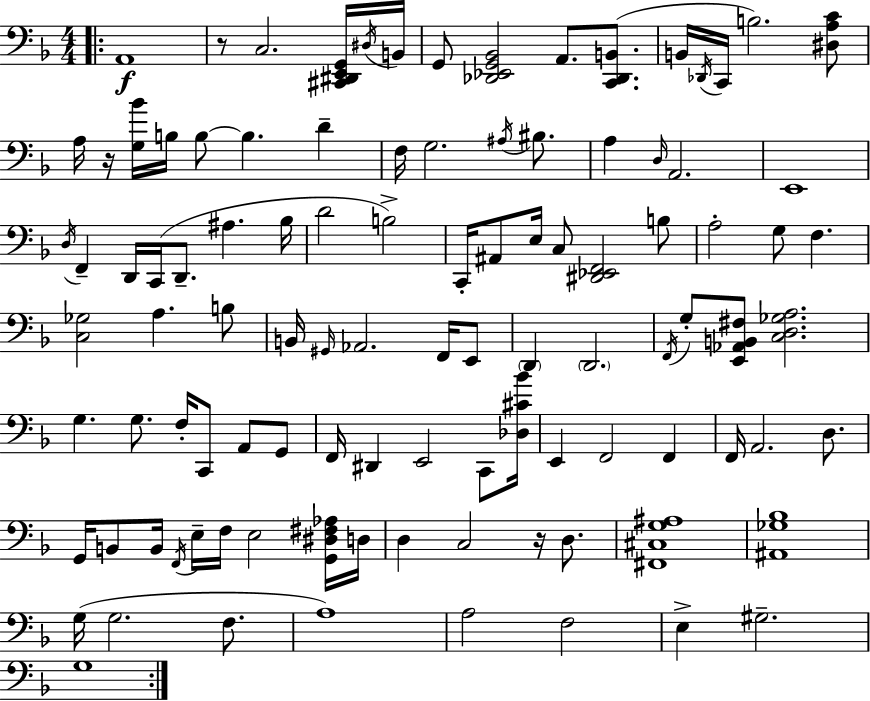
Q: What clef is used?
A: bass